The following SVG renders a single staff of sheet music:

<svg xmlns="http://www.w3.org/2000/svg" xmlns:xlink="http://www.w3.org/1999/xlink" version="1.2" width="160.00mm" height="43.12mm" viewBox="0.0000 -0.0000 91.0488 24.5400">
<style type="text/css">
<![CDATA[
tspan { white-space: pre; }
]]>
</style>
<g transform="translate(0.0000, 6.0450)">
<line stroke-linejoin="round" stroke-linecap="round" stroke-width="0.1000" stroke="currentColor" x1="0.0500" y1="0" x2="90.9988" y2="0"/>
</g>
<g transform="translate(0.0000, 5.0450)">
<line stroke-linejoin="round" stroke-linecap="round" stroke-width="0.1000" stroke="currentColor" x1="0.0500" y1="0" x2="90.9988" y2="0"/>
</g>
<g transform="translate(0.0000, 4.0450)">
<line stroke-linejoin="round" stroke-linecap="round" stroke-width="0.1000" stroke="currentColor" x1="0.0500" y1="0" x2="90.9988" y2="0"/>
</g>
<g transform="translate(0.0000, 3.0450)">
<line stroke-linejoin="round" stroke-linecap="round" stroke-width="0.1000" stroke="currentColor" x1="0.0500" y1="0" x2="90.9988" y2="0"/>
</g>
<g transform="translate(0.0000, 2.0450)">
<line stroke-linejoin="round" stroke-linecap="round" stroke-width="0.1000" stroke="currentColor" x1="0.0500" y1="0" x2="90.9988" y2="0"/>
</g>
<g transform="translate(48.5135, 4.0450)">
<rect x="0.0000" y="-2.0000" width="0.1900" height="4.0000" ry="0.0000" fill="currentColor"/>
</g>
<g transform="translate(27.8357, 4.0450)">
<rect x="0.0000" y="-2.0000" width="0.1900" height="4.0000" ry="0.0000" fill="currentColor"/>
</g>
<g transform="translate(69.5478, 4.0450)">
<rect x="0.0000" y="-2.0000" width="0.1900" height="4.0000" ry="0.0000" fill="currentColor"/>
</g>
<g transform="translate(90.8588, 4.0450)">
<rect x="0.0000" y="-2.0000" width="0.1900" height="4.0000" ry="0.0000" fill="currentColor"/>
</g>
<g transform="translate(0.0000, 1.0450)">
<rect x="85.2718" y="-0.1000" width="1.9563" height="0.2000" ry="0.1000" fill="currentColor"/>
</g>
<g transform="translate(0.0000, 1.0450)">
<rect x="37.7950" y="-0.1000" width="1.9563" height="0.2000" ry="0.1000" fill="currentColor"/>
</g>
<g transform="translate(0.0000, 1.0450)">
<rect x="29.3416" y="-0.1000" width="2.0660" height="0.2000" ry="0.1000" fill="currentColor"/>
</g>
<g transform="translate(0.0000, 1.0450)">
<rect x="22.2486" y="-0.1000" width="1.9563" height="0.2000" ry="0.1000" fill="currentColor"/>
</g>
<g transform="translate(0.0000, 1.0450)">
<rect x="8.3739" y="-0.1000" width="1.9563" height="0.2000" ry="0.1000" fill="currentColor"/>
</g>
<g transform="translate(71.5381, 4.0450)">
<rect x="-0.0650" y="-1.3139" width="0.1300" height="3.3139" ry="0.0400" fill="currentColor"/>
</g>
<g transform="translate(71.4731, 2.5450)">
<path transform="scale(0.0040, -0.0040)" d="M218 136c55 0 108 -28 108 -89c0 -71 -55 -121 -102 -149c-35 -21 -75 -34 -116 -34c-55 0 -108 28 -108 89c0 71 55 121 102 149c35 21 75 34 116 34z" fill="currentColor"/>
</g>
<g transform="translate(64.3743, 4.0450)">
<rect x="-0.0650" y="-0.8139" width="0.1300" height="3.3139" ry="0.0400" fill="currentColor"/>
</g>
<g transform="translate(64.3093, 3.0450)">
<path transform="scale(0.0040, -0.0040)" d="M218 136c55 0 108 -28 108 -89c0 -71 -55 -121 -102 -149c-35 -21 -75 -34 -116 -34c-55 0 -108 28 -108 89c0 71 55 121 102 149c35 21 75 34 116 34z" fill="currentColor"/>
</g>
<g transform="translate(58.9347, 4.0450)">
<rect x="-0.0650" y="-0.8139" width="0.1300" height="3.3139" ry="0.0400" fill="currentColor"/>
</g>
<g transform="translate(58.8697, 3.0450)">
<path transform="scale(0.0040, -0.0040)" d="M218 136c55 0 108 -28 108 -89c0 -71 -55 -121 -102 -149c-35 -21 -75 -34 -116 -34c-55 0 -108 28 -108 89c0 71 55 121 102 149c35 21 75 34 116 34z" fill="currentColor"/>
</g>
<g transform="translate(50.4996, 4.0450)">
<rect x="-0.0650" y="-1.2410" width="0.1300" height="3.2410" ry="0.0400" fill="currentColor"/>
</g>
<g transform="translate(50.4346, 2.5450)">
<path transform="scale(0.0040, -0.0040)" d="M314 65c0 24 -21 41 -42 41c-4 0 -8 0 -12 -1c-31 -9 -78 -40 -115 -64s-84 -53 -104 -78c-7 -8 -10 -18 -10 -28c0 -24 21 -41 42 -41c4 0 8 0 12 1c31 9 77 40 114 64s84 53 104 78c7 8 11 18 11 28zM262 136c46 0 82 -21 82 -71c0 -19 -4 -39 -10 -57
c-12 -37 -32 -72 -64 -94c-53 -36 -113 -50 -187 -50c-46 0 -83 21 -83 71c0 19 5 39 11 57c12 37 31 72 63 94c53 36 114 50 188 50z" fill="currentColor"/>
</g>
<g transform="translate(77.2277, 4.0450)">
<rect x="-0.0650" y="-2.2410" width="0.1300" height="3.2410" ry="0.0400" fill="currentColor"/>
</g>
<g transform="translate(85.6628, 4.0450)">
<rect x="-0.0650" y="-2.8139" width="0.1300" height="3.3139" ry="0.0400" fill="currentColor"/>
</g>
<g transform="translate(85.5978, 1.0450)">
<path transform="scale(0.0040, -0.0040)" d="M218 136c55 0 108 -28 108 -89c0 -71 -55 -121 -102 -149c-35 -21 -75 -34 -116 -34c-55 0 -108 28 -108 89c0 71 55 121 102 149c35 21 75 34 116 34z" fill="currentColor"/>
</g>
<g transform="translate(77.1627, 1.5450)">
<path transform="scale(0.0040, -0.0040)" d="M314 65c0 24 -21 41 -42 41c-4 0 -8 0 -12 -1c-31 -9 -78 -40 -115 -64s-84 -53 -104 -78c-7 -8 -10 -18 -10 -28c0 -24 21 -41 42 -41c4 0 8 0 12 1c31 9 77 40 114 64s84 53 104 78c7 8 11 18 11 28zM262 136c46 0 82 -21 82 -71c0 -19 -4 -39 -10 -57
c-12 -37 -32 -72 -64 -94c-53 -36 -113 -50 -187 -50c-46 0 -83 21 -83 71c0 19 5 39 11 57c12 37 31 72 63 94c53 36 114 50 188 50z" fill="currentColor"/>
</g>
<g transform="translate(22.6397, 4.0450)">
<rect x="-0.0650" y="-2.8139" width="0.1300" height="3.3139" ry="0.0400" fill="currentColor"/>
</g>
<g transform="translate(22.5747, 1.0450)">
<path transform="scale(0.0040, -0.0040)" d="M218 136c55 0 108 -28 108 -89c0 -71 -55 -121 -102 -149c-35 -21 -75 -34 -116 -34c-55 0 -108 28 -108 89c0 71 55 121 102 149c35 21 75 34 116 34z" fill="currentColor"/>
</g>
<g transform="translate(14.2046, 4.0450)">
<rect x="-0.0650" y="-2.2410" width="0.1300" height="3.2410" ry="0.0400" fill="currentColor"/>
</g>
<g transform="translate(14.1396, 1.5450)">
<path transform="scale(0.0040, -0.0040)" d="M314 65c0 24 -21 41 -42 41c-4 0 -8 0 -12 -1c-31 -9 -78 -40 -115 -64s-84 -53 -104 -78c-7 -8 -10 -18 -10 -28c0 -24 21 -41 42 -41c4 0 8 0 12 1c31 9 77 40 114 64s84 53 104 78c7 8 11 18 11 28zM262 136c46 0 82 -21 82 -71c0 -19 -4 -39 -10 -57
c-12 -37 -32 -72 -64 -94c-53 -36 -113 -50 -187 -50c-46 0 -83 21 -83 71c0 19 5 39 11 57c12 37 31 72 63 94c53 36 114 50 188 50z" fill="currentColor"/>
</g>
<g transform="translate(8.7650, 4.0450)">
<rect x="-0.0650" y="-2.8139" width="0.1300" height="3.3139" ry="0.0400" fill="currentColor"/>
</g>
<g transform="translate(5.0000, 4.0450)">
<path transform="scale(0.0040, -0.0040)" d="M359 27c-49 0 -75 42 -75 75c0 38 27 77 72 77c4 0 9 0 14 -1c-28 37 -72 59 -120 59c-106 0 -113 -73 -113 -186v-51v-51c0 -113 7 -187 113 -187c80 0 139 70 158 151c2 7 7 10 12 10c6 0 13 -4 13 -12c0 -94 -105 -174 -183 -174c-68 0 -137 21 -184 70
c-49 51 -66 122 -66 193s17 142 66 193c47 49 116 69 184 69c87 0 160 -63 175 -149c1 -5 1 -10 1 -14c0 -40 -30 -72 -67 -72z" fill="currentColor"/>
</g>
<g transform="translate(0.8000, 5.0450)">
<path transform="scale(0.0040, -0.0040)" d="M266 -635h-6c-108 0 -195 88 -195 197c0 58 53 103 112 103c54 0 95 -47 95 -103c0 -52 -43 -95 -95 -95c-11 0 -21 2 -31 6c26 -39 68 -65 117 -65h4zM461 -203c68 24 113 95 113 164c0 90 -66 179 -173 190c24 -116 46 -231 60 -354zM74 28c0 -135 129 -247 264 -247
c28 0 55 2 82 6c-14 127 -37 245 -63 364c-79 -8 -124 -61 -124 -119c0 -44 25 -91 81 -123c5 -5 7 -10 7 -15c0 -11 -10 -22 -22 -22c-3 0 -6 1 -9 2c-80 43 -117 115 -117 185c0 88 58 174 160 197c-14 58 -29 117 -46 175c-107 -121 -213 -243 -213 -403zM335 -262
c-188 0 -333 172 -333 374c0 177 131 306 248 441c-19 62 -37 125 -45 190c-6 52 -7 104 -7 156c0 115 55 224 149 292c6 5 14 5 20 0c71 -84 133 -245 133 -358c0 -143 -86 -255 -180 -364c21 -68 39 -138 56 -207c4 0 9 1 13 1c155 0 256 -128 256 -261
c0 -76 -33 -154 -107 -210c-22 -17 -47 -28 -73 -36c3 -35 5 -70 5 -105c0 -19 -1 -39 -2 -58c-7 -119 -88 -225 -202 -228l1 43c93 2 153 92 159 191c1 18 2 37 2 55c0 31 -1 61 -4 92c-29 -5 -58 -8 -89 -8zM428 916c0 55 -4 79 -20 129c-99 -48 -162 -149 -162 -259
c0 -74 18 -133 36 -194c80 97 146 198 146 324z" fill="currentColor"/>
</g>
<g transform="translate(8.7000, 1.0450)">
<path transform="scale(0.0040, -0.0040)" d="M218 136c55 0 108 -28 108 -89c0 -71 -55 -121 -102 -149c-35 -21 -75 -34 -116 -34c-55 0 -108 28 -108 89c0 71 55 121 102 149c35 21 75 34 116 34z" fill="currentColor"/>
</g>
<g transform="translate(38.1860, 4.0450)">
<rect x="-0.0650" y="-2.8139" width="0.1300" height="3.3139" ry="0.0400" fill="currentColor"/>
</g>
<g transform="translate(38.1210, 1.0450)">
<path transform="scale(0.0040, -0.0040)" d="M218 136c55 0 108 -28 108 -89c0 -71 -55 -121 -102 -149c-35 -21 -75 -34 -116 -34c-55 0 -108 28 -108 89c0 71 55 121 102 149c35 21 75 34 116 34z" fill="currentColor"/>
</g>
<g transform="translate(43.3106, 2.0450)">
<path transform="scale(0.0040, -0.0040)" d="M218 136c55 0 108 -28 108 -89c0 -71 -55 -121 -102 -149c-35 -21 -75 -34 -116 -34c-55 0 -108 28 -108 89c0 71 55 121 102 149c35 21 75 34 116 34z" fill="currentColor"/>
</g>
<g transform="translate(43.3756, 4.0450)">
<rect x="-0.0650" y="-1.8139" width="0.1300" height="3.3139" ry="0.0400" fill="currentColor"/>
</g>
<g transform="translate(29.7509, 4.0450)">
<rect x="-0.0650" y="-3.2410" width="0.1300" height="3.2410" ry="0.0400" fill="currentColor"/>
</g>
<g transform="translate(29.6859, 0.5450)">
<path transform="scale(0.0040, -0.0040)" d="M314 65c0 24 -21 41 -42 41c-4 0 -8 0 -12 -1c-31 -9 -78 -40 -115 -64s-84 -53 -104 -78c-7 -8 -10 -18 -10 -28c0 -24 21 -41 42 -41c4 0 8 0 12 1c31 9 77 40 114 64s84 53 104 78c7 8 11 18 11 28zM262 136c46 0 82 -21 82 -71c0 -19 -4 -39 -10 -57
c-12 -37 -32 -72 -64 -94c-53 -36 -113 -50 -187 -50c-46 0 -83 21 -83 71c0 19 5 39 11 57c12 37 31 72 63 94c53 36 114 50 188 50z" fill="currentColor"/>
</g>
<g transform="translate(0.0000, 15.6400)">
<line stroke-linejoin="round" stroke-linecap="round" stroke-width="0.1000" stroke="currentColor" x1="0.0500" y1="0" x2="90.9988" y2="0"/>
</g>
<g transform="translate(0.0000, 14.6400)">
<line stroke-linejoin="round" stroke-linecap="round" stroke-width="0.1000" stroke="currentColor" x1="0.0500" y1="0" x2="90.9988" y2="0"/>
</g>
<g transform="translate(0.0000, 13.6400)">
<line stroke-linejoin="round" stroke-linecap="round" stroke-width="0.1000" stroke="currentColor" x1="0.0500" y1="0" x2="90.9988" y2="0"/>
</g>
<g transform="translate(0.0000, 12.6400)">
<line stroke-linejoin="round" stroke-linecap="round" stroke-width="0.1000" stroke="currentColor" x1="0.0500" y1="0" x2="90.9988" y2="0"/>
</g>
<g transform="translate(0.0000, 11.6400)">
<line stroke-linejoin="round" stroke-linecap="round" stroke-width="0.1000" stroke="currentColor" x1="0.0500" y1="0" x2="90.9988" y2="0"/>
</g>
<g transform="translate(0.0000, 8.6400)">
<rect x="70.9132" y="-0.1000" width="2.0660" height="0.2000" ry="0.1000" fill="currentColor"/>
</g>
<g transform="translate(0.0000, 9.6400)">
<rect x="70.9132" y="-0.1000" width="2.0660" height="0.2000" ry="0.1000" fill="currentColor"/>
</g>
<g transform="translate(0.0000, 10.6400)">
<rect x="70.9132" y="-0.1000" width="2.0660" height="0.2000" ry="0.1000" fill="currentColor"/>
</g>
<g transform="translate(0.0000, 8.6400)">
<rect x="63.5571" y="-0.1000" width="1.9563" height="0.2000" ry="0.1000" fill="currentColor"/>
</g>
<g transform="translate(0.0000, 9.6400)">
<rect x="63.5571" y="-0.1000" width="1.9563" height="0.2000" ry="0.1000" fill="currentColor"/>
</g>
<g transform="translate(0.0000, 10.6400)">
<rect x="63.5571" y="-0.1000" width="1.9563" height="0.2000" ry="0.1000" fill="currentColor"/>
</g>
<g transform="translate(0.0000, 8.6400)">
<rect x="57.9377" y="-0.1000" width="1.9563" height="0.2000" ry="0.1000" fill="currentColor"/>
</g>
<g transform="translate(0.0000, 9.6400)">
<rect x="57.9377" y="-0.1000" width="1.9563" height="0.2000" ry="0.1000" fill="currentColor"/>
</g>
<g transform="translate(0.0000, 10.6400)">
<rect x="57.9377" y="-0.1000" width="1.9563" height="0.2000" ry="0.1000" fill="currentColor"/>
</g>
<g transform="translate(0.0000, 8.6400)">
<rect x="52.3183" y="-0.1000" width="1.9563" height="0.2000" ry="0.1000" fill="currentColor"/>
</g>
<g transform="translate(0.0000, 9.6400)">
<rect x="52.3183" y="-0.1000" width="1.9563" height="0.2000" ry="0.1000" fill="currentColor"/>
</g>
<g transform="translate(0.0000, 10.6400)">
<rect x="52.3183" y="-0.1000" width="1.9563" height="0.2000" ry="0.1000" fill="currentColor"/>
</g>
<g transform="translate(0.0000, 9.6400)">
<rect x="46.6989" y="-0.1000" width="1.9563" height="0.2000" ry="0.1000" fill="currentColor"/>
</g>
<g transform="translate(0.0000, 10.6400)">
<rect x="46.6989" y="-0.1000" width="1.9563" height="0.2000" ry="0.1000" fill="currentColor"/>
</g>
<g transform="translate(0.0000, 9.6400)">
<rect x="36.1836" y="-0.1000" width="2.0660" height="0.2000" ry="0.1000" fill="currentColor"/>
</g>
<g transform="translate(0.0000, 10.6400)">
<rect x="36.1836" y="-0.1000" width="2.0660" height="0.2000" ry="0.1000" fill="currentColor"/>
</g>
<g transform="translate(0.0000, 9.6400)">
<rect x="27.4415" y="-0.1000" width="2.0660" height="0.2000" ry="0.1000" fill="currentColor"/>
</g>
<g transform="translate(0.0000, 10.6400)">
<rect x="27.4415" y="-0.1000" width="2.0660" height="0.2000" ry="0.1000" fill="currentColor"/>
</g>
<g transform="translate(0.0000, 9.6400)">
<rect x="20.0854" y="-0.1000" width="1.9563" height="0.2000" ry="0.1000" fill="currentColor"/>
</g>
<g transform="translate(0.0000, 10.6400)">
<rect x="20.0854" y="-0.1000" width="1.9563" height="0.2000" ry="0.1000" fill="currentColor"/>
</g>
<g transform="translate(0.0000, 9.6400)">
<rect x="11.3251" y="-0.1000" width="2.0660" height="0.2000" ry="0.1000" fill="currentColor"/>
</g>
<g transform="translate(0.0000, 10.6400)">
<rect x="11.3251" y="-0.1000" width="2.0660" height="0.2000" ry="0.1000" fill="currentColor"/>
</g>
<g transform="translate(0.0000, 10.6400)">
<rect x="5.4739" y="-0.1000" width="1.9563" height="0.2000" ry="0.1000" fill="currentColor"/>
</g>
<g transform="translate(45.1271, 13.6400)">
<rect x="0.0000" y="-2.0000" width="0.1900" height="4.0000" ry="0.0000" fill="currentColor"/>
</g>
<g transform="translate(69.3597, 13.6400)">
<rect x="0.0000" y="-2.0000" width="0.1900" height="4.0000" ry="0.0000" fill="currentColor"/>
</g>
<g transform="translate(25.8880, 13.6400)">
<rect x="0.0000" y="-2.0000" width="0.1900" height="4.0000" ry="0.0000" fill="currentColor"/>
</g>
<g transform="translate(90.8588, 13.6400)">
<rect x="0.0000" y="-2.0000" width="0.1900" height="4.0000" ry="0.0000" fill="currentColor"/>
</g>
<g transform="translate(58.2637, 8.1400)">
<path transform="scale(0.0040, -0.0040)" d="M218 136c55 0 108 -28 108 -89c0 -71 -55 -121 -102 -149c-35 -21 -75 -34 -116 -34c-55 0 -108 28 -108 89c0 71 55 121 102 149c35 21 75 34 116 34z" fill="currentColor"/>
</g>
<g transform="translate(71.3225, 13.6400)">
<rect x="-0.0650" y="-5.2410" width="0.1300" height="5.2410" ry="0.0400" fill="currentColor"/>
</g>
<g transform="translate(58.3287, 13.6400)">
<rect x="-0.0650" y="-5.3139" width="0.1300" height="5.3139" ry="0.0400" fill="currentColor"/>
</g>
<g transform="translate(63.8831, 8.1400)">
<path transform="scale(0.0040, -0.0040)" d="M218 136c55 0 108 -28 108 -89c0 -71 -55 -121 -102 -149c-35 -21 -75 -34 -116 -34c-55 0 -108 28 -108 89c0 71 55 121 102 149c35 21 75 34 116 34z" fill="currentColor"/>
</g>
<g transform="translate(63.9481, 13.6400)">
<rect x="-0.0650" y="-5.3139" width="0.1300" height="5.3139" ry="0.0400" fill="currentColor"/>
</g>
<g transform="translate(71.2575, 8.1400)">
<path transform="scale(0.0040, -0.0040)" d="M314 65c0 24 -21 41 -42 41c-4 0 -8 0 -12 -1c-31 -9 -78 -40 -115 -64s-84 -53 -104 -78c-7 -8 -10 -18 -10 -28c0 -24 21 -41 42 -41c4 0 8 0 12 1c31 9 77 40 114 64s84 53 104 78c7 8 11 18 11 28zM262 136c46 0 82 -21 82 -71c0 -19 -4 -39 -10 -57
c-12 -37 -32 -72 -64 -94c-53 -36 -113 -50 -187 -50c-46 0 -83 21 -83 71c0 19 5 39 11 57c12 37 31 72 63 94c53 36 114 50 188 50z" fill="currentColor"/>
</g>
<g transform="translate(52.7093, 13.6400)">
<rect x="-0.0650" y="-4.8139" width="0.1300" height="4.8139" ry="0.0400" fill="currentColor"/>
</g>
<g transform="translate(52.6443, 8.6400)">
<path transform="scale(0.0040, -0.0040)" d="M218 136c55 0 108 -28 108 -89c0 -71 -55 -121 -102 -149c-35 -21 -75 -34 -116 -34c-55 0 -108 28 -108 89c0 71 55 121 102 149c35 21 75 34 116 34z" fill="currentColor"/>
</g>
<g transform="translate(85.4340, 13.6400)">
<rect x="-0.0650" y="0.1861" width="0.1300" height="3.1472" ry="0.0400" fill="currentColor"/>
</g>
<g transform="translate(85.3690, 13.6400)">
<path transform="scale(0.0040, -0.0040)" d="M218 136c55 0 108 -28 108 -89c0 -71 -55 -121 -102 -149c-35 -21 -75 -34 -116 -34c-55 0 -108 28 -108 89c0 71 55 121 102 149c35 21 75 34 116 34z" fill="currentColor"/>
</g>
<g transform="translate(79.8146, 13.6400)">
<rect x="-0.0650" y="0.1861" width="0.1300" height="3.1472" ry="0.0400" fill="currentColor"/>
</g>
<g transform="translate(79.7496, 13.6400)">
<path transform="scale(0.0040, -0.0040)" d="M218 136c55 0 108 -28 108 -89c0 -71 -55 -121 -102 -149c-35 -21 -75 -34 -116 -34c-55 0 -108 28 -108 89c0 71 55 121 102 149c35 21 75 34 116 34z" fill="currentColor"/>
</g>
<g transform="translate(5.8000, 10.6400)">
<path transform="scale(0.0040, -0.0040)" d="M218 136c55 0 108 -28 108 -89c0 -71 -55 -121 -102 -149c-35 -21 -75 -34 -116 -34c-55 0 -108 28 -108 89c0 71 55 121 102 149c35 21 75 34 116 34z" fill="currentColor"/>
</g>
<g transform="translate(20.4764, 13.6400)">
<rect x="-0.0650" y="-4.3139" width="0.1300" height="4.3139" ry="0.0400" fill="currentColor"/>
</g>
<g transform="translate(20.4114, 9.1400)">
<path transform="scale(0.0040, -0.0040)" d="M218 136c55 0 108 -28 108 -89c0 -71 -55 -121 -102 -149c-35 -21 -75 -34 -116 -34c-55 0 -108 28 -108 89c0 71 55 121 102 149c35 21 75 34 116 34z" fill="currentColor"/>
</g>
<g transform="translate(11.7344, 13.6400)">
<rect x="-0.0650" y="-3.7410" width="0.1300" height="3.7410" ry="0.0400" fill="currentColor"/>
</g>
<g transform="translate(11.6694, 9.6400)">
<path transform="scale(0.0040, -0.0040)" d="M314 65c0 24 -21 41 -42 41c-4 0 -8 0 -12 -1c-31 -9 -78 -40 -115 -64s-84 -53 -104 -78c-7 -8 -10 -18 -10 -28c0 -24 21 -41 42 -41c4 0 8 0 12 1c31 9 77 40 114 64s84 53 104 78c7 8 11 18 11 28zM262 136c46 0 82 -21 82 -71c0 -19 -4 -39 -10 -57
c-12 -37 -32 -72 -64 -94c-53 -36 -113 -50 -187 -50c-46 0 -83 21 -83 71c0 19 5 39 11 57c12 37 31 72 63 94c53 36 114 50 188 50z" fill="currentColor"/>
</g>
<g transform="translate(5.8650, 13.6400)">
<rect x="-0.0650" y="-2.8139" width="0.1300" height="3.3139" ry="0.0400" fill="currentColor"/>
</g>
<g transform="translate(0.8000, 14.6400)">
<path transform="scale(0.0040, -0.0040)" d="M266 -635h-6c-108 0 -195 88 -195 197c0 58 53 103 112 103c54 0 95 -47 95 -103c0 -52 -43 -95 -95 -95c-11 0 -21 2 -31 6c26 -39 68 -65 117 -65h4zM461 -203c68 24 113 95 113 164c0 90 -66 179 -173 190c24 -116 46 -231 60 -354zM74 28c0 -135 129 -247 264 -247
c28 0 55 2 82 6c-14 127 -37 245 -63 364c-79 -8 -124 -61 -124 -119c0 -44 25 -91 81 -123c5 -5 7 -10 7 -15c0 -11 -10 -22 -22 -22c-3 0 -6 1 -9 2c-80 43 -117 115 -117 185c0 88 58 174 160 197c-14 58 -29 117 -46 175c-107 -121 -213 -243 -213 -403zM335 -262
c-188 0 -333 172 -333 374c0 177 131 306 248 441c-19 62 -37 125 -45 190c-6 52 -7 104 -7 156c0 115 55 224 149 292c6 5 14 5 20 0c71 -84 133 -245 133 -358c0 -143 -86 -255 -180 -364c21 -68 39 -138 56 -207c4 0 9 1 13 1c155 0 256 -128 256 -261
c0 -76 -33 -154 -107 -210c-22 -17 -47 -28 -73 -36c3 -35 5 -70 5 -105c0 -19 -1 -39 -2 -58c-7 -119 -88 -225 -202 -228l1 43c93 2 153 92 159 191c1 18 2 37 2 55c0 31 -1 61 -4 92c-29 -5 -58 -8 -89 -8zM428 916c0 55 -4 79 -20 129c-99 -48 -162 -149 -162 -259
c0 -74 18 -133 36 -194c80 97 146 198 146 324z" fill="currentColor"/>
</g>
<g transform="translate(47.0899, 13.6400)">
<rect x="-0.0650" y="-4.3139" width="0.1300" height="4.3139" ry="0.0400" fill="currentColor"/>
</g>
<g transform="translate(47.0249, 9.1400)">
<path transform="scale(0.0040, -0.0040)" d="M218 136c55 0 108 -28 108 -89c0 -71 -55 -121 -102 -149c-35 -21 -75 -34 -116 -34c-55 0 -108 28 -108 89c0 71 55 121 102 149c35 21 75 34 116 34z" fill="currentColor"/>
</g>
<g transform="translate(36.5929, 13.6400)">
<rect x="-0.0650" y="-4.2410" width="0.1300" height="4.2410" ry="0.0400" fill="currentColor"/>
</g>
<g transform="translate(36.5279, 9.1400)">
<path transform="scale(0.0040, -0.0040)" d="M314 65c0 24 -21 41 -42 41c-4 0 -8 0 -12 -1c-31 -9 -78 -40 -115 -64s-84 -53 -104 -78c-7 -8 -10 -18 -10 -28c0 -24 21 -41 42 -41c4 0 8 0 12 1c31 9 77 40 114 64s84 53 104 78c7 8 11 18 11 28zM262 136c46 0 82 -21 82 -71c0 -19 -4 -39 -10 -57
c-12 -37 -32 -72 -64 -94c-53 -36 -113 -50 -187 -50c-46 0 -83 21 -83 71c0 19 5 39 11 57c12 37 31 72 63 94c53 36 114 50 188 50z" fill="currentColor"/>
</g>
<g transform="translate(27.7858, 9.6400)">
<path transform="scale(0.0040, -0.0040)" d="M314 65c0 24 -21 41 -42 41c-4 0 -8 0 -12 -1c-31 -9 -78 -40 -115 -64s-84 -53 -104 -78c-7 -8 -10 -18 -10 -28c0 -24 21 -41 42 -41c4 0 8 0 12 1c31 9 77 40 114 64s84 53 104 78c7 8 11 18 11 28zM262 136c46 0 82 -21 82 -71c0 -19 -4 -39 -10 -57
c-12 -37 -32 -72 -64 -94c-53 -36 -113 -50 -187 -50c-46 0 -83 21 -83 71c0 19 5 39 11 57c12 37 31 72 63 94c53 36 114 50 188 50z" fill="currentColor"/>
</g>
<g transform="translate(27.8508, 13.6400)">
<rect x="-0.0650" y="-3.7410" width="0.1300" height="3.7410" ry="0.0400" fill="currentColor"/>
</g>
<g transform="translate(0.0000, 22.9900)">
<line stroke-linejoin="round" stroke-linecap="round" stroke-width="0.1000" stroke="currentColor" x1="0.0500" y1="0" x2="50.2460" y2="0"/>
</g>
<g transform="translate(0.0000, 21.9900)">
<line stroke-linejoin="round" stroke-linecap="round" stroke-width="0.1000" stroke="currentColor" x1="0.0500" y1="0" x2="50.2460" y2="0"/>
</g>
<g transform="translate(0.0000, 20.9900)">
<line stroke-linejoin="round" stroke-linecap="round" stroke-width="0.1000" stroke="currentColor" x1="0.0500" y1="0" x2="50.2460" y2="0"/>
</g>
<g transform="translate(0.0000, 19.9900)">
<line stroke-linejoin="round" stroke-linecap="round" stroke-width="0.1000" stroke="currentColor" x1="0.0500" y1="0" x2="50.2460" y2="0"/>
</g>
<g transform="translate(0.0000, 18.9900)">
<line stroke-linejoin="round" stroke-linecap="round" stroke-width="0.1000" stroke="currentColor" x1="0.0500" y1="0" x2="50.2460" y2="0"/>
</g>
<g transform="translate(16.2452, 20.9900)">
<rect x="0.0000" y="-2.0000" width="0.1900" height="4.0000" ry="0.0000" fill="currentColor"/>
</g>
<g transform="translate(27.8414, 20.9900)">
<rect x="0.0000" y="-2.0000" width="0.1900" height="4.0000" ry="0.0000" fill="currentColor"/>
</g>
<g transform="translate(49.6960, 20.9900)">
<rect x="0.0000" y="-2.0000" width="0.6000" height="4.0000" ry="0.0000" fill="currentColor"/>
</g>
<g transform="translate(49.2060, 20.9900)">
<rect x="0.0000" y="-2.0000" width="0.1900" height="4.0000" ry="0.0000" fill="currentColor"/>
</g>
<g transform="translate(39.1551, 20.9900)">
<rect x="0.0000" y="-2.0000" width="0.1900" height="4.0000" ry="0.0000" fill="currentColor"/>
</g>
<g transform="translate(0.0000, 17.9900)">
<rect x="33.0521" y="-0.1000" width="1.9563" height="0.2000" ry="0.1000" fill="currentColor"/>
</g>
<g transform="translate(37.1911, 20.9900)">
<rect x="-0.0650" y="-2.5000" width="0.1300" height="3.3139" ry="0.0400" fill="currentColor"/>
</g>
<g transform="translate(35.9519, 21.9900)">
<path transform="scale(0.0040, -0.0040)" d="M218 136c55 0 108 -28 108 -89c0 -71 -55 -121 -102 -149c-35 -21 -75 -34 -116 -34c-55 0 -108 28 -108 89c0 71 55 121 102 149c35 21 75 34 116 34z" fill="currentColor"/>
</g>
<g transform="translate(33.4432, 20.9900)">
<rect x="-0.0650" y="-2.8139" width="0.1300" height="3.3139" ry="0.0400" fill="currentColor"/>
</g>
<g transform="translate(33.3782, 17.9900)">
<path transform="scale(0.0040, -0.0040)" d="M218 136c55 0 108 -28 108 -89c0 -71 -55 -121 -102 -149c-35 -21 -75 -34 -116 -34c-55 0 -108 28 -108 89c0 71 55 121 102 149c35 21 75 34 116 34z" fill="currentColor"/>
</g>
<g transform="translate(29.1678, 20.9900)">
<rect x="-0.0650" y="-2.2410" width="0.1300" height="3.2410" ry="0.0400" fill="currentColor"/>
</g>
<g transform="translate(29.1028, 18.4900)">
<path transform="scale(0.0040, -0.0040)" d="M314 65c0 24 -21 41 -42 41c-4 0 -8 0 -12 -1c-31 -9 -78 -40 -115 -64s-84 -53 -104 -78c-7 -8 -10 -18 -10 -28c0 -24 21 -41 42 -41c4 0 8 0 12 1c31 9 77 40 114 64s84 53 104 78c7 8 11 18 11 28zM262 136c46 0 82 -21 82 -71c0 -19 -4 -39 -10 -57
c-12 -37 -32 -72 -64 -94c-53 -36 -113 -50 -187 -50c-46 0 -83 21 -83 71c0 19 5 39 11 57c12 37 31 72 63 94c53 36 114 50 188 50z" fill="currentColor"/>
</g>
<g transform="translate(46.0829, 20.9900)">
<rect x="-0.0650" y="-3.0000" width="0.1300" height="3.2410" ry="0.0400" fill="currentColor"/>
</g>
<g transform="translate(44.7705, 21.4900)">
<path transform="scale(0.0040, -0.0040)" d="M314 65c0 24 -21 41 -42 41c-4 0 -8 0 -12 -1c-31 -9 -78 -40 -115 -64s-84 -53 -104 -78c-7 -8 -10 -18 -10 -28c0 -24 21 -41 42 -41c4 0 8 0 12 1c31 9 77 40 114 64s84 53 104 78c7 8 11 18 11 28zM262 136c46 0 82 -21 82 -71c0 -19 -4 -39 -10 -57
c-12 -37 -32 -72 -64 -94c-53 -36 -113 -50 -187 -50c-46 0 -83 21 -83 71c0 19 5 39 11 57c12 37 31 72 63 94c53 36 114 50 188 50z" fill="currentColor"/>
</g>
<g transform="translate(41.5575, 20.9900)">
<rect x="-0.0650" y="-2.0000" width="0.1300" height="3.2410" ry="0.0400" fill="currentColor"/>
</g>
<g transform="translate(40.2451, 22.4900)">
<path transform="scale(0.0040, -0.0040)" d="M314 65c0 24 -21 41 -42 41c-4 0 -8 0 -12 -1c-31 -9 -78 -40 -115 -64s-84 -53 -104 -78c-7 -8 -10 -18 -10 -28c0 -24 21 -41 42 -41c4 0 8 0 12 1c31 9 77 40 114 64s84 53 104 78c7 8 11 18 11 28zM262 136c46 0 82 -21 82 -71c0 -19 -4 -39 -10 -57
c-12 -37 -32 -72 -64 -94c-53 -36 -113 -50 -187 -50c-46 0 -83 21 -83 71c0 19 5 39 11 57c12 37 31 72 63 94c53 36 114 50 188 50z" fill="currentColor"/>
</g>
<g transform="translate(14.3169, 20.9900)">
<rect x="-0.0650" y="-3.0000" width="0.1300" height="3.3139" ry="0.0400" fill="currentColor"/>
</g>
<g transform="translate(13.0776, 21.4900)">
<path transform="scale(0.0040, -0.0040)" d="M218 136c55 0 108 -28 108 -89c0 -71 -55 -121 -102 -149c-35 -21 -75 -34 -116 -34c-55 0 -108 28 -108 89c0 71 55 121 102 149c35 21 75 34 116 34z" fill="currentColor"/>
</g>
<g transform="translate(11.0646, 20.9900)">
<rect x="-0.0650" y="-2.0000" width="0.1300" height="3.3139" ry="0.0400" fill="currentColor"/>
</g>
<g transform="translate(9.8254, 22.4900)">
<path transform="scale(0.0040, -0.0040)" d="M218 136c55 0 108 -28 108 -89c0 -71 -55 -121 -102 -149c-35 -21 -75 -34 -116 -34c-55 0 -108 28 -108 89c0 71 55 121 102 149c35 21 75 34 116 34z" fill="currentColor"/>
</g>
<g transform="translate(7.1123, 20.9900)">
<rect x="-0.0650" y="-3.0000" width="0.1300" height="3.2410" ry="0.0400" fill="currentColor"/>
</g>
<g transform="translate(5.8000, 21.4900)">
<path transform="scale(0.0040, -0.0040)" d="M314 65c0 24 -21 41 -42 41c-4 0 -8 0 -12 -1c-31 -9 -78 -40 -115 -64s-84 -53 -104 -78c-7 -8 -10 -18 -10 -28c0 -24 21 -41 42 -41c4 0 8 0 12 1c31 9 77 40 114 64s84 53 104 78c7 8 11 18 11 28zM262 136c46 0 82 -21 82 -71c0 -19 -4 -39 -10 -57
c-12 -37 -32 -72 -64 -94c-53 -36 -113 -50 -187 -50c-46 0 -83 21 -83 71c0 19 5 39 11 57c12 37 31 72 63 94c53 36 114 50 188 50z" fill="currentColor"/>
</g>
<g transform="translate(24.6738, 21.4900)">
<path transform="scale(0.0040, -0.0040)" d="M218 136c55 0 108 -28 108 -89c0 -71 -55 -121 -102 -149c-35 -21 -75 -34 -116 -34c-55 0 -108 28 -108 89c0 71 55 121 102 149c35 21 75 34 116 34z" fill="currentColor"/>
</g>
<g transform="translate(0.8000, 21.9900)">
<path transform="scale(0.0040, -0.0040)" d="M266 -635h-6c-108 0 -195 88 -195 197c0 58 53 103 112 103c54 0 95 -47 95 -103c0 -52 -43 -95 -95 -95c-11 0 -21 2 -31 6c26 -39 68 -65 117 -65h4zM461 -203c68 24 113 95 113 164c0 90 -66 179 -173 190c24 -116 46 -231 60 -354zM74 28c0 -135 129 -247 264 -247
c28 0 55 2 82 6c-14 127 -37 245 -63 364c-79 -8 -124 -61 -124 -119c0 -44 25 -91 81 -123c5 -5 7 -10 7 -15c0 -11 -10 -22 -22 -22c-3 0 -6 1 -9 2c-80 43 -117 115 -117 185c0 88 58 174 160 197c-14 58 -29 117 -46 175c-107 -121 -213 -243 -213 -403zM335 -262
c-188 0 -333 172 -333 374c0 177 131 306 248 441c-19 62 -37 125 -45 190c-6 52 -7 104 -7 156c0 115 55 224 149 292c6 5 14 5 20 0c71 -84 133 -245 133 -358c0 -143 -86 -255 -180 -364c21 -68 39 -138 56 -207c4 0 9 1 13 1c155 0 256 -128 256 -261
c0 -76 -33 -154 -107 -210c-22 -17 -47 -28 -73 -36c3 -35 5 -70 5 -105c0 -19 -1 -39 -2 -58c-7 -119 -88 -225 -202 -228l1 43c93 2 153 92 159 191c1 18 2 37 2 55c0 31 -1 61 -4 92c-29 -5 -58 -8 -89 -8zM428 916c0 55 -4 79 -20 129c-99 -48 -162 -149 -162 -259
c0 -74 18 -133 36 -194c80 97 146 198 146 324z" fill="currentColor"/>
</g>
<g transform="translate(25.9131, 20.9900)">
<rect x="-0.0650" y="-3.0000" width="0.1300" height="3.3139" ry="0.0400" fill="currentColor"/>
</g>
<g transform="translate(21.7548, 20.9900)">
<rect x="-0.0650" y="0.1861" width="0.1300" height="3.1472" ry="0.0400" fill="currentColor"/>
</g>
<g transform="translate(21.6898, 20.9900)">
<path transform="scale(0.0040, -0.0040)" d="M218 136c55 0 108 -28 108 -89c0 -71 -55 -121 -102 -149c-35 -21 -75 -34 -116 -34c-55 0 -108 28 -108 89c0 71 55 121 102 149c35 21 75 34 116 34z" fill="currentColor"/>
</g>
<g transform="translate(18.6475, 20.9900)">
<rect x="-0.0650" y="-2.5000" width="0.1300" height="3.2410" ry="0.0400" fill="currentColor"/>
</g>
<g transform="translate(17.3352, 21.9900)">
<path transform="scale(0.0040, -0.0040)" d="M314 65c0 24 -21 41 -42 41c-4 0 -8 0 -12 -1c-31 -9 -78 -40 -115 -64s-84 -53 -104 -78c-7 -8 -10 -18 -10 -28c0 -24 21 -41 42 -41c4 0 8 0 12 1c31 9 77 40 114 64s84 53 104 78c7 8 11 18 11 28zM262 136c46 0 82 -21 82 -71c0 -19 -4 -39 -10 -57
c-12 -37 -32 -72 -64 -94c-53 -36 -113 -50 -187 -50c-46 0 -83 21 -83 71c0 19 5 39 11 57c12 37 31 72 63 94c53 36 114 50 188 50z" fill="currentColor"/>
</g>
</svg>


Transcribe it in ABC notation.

X:1
T:
M:C
L:1/8
K:C
a2 g4 a2 | b4 a2 f2 | e4 d2 d2 | e2 g4 a2 |
a2 c'4 d'2 | c'4 d'4 | d'2 e'2 f'2 f'2 | f'4 B2 B2 |
A4 F2 A2 | G4 B2 A2 | g4 a2 G2 | F4 A4 |]